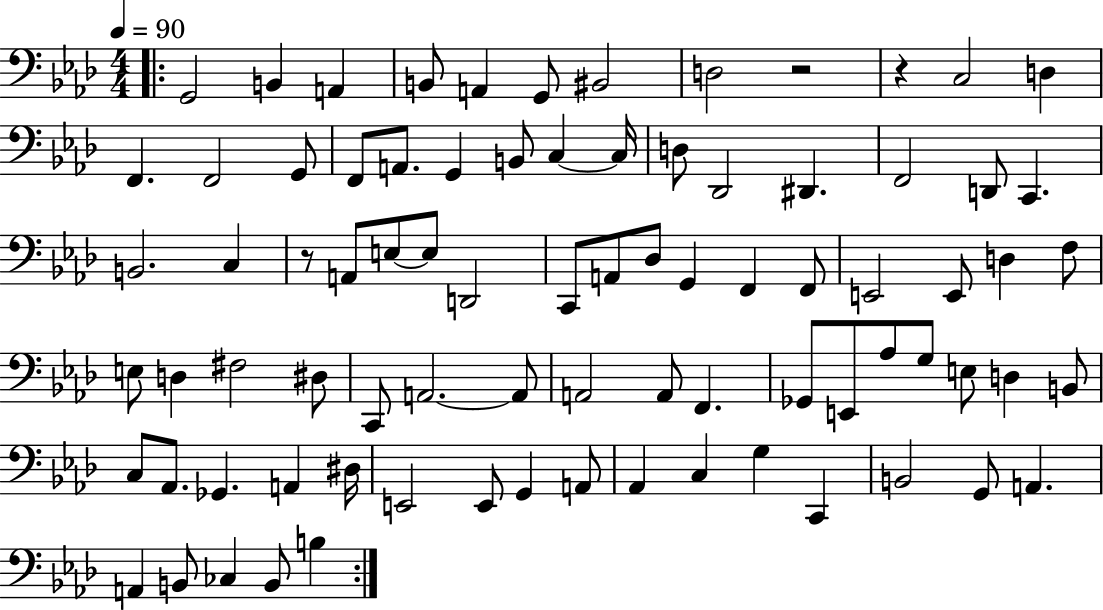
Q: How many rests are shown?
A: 3